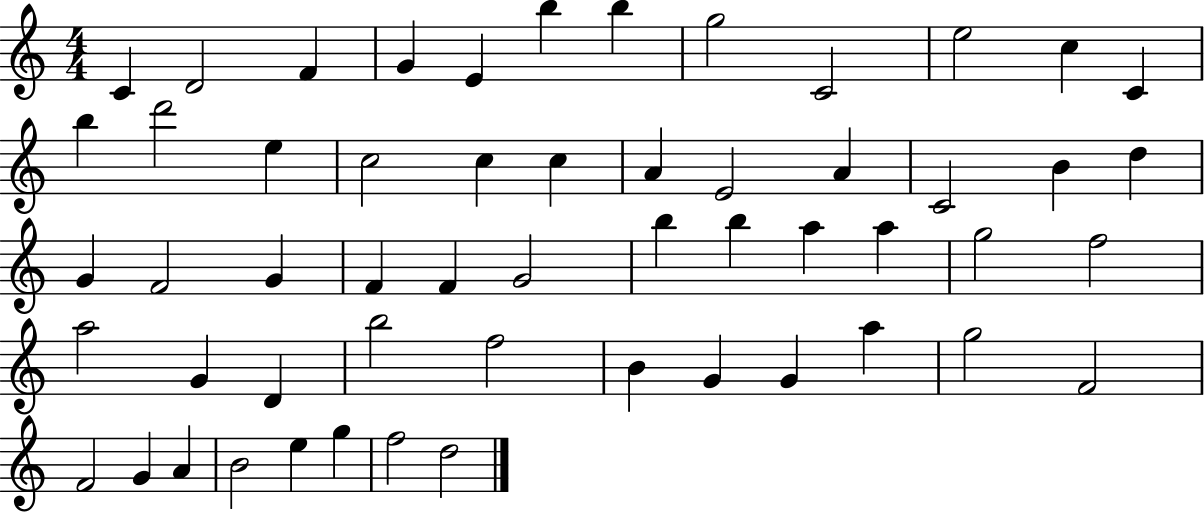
C4/q D4/h F4/q G4/q E4/q B5/q B5/q G5/h C4/h E5/h C5/q C4/q B5/q D6/h E5/q C5/h C5/q C5/q A4/q E4/h A4/q C4/h B4/q D5/q G4/q F4/h G4/q F4/q F4/q G4/h B5/q B5/q A5/q A5/q G5/h F5/h A5/h G4/q D4/q B5/h F5/h B4/q G4/q G4/q A5/q G5/h F4/h F4/h G4/q A4/q B4/h E5/q G5/q F5/h D5/h